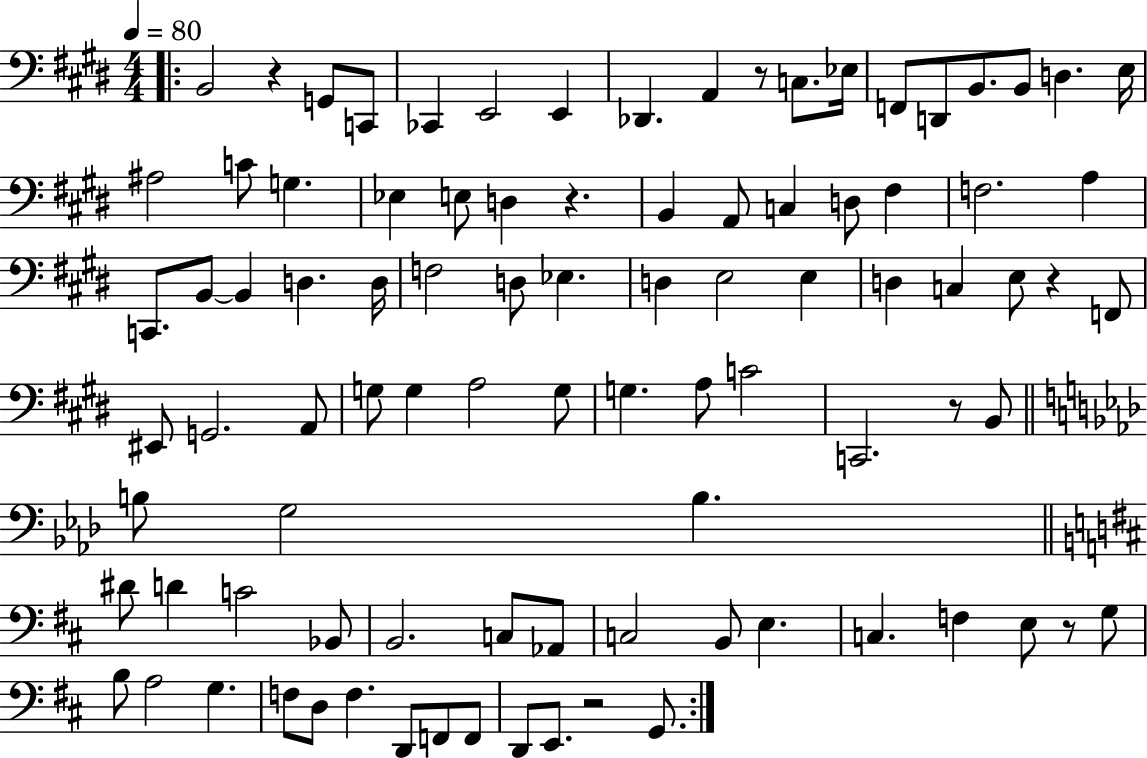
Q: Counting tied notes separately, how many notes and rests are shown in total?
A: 92